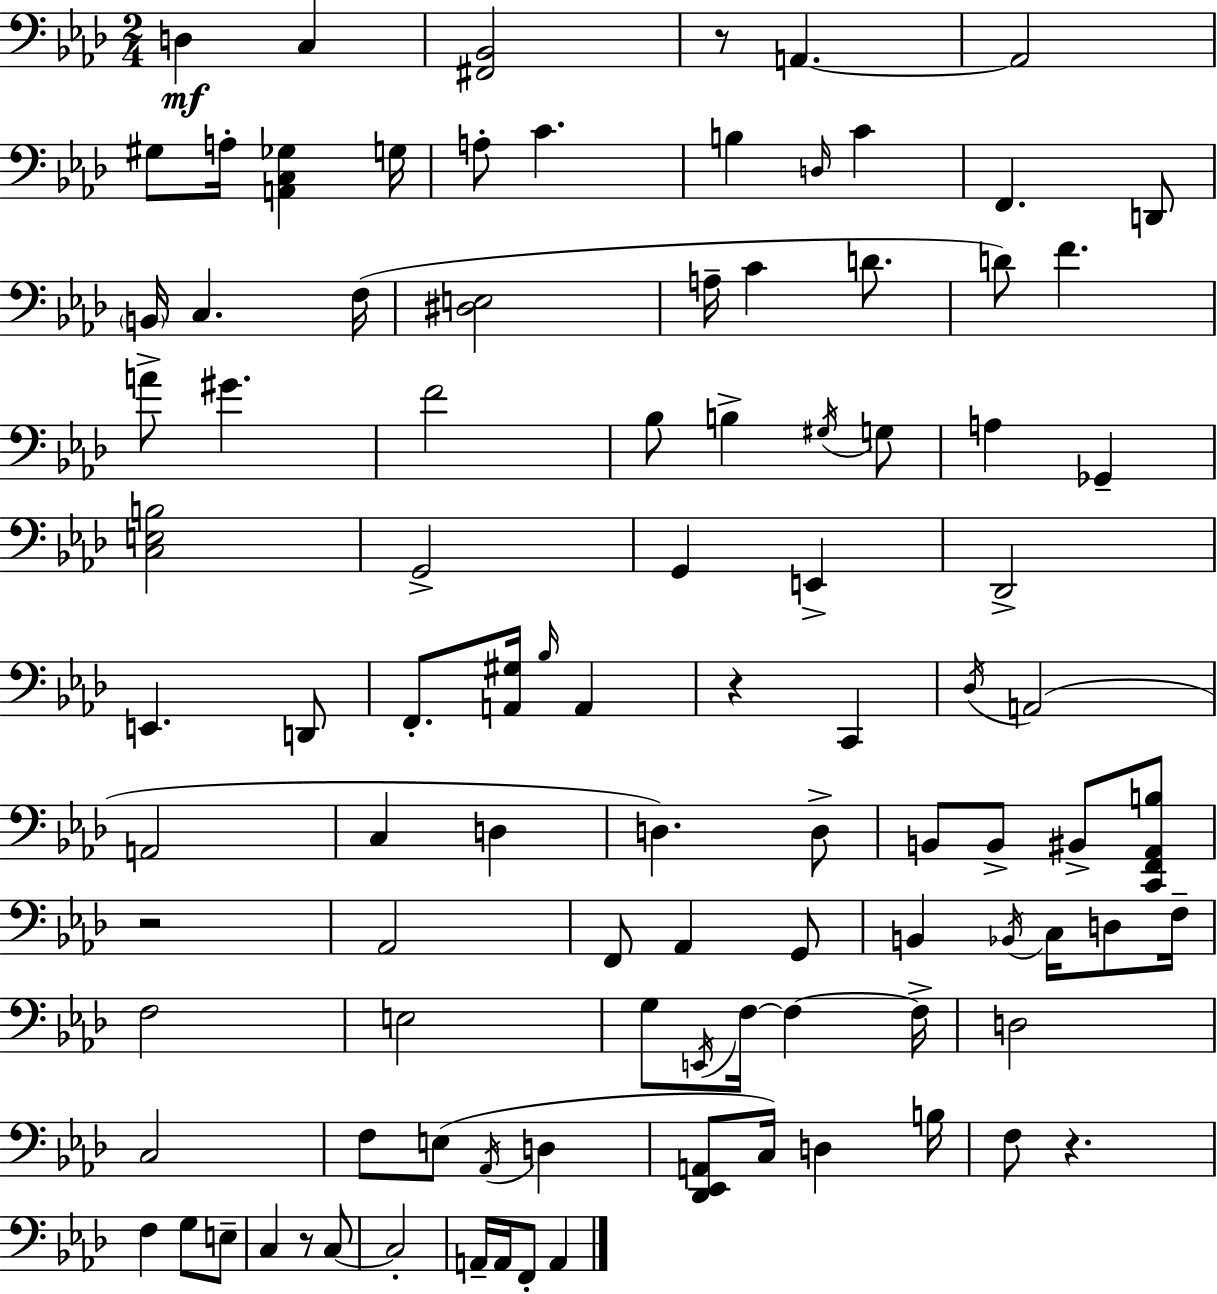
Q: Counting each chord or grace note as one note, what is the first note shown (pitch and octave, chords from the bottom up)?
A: D3